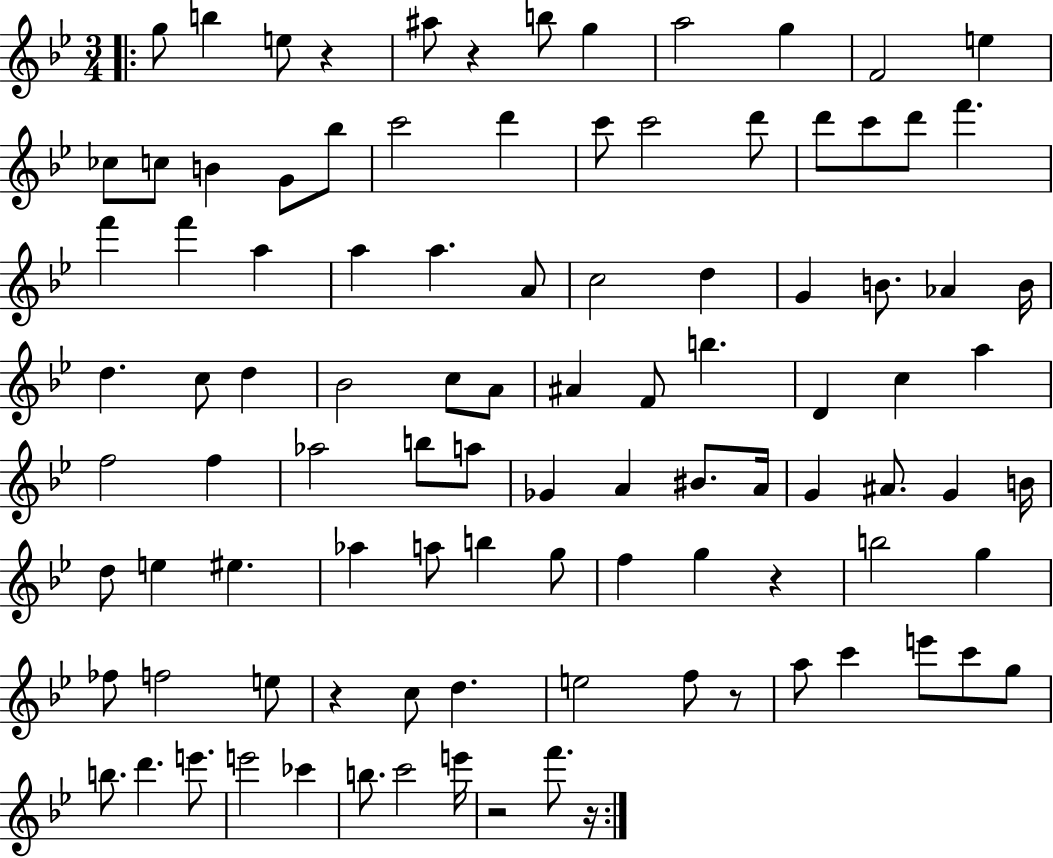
X:1
T:
M:3/4
L:1/8
K:Bb
|: g =b2 =e z2 | ^a z2 =b g2 | a4 g2 | F4 =e2 |
_c =c =B2 G _b | c'4 d'2 | c' c'4 d' | d' c' d' f'3 |
f'2 f'2 a2 | a2 a3 A | c4 d2 | G2 =B3/2 _A2 =B/2 |
d3 c d2 | B4 c A | ^A2 F =b3 | D2 c2 a2 |
f4 f2 | _a4 =b =a | _G2 A2 ^B3/2 A/2 | G2 ^A3/2 G2 =B/2 |
d =e2 ^e3 | _a2 =a =b2 g | f2 g2 z2 | =b4 g2 |
_f =f4 =e | z2 c d3 | =e4 f z | a c'2 =e' c' g |
=b3/2 d'3 =e'3/2 | =e'4 _c'2 | =b3/2 c'4 =e'/2 | z4 f'3/2 z/2 :|